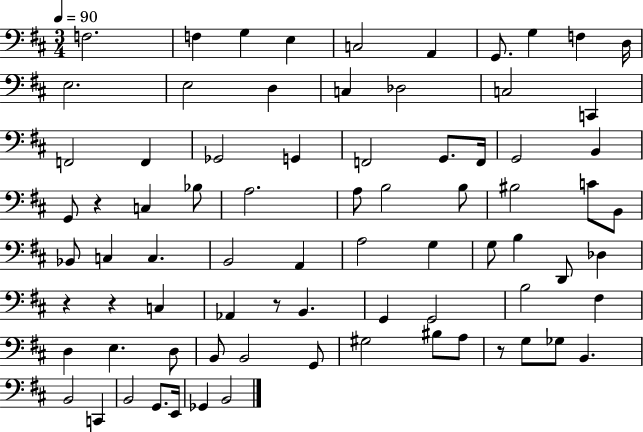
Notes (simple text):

F3/h. F3/q G3/q E3/q C3/h A2/q G2/e. G3/q F3/q D3/s E3/h. E3/h D3/q C3/q Db3/h C3/h C2/q F2/h F2/q Gb2/h G2/q F2/h G2/e. F2/s G2/h B2/q G2/e R/q C3/q Bb3/e A3/h. A3/e B3/h B3/e B#3/h C4/e B2/e Bb2/e C3/q C3/q. B2/h A2/q A3/h G3/q G3/e B3/q D2/e Db3/q R/q R/q C3/q Ab2/q R/e B2/q. G2/q G2/h B3/h F#3/q D3/q E3/q. D3/e B2/e B2/h G2/e G#3/h B#3/e A3/e R/e G3/e Gb3/e B2/q. B2/h C2/q B2/h G2/e. E2/s Gb2/q B2/h